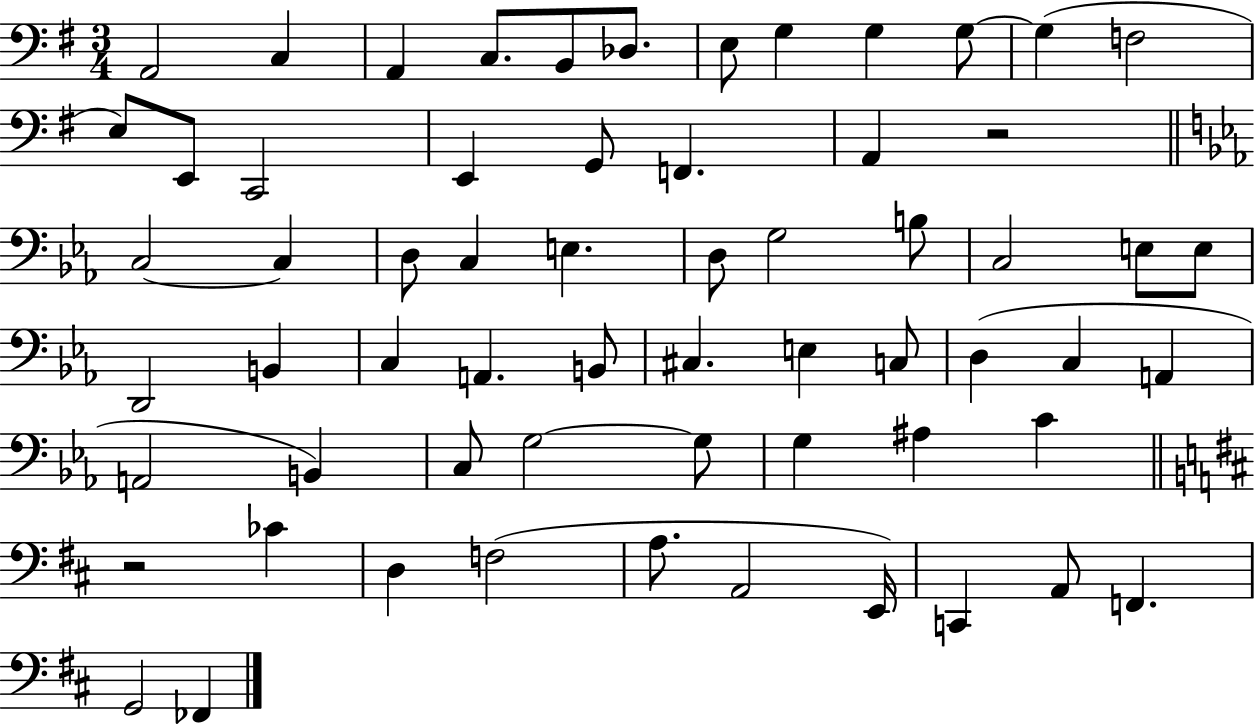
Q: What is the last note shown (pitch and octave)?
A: Fb2